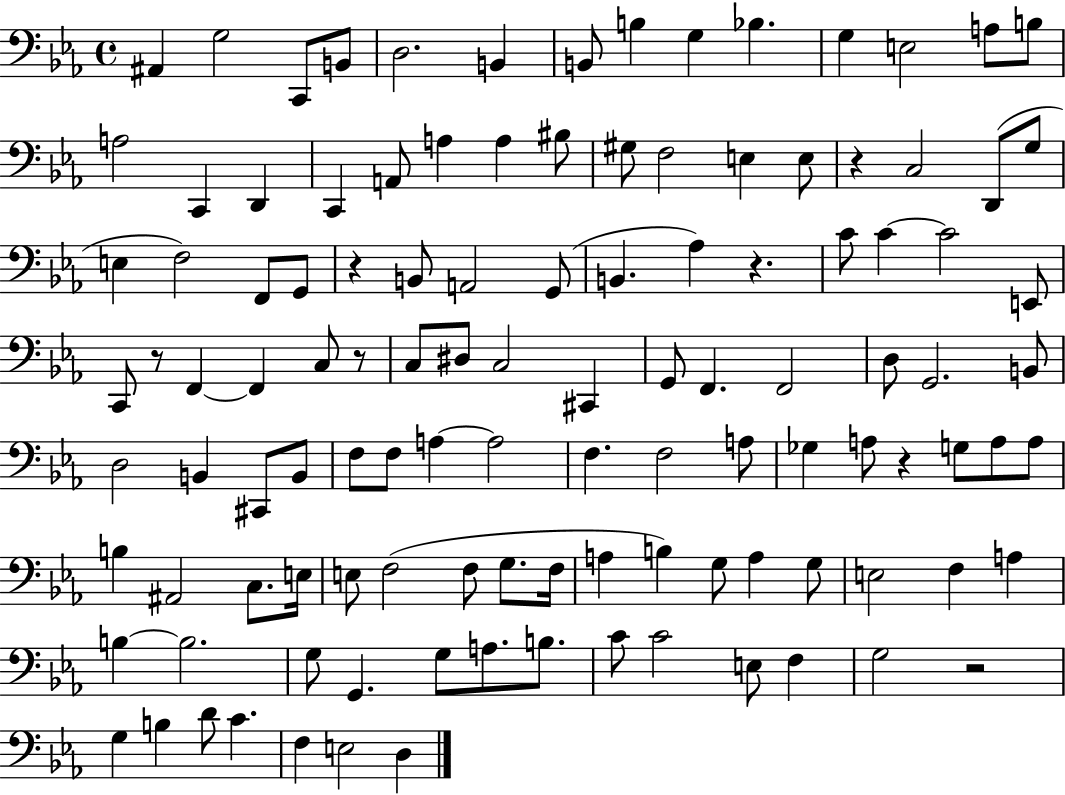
A#2/q G3/h C2/e B2/e D3/h. B2/q B2/e B3/q G3/q Bb3/q. G3/q E3/h A3/e B3/e A3/h C2/q D2/q C2/q A2/e A3/q A3/q B#3/e G#3/e F3/h E3/q E3/e R/q C3/h D2/e G3/e E3/q F3/h F2/e G2/e R/q B2/e A2/h G2/e B2/q. Ab3/q R/q. C4/e C4/q C4/h E2/e C2/e R/e F2/q F2/q C3/e R/e C3/e D#3/e C3/h C#2/q G2/e F2/q. F2/h D3/e G2/h. B2/e D3/h B2/q C#2/e B2/e F3/e F3/e A3/q A3/h F3/q. F3/h A3/e Gb3/q A3/e R/q G3/e A3/e A3/e B3/q A#2/h C3/e. E3/s E3/e F3/h F3/e G3/e. F3/s A3/q B3/q G3/e A3/q G3/e E3/h F3/q A3/q B3/q B3/h. G3/e G2/q. G3/e A3/e. B3/e. C4/e C4/h E3/e F3/q G3/h R/h G3/q B3/q D4/e C4/q. F3/q E3/h D3/q